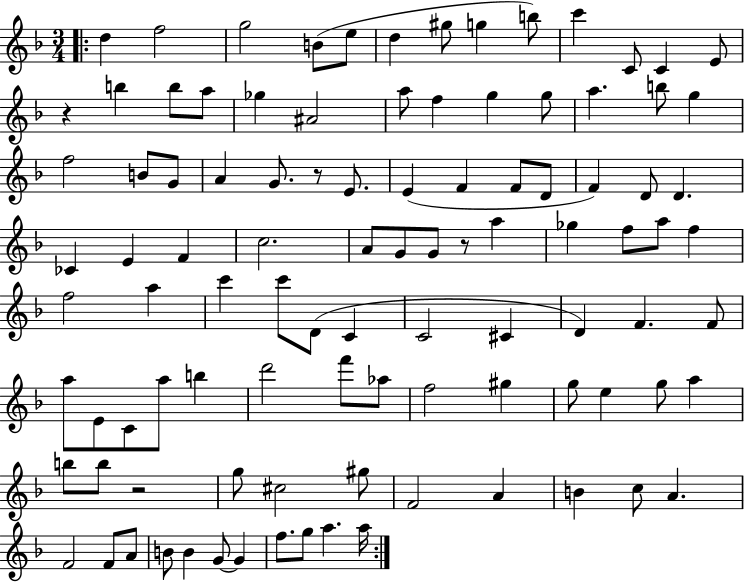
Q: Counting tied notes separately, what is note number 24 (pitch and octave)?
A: B5